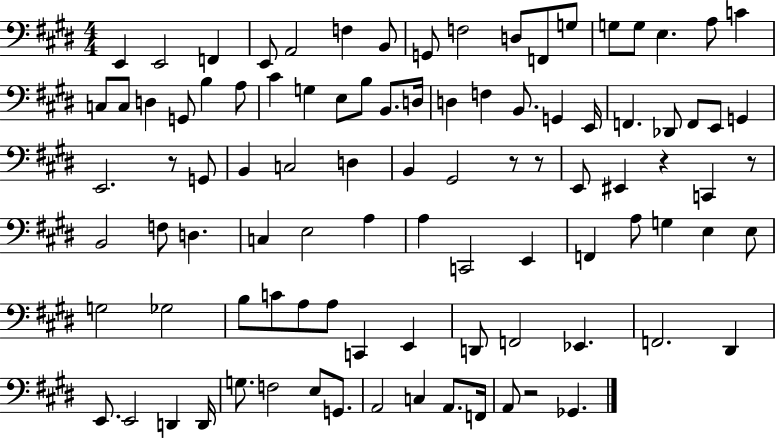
X:1
T:
M:4/4
L:1/8
K:E clef=bass
E,,2 E,,4 =F,,2 | E,, A,,4 =F,2 B,, | =G,, =F,4 =D, =F,, =G, | =G, =G, E,3 A, =C2 |
=C, =C, =D,2 =G,, B,2 A, | C2 =G,2 E, B, B,,3/2 =D,/2 | =D,2 =F,2 B,,3/2 =G,,2 E,,/2 | =F,,3 _D,, =F,, E,, =G,,2 |
E,,6 z =G,, | B,,2 =C,4 =D,2 | B,,2 G,,4 z z | E,, ^E,,2 z2 =C,,2 z |
B,,4 =F, =D,3 | =C,2 E,4 A,2 | A,2 =C,,4 E,,2 | =F,,2 A, =G,2 E,2 E, |
=G,4 _G,4 | B, =C A, A, =C,,2 E,,2 | =D,, =F,,4 _E,,3 | =F,,6 D,,2 |
E,,3/2 E,,4 =D,,2 =D,,/2 | =G,3/2 =F,4 E, =G,,3/2 | A,,4 =C,2 A,,3/2 =F,,/2 | A,, z4 _G,,3 |]